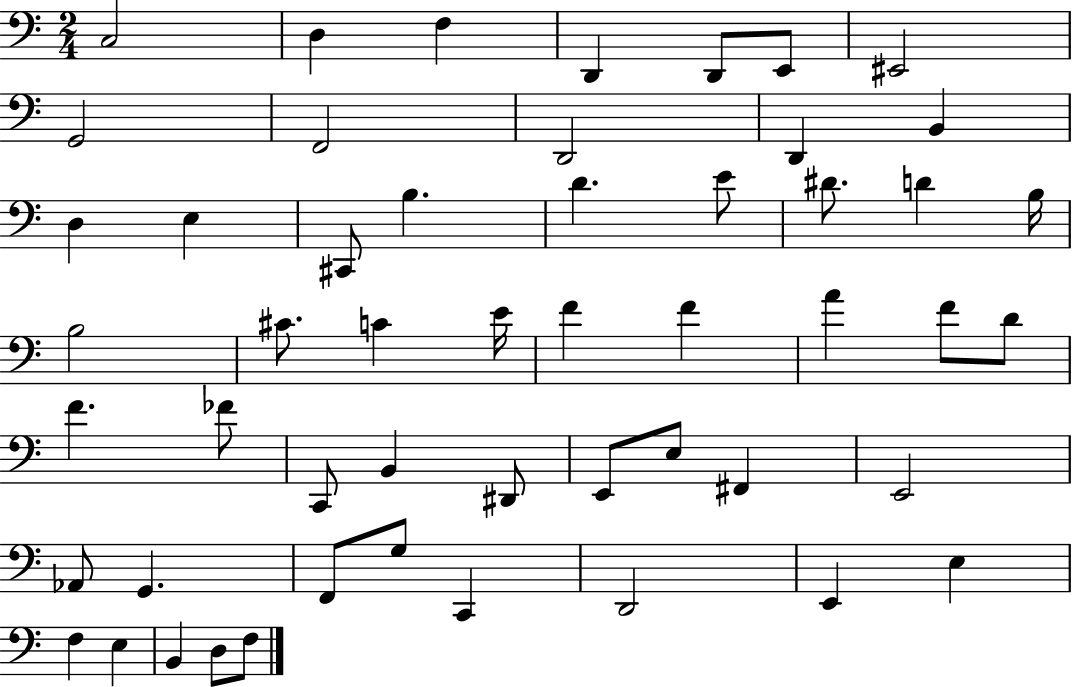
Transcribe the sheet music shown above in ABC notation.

X:1
T:
M:2/4
L:1/8
K:C clef=bass
C,4 | D,2 F,2 | D,,2 D,, E,, | ^E,,4 |
G,,4 | F,,4 | D,,4 | D,,2 B,,2 |
D,2 E,2 | ^C,, B,3 | D3 E | ^D3/2 =D2 B,/2 |
B,4 | ^C3/2 =C2 E/2 | F2 F2 | A2 F D |
F3 _F | C,, B,,2 ^D,, | E,, E, ^F,,2 | E,,4 |
_A,, G,,3 | F,, G, C,,2 | D,,4 | E,,2 E,2 |
F,2 E,2 | B,,2 D, F, |]